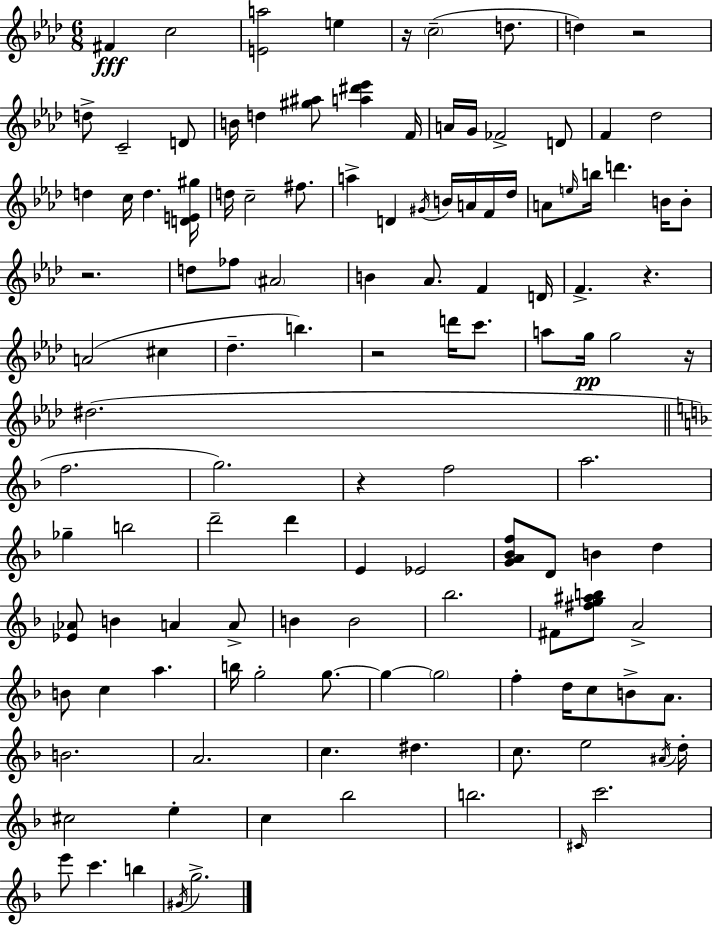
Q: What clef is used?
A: treble